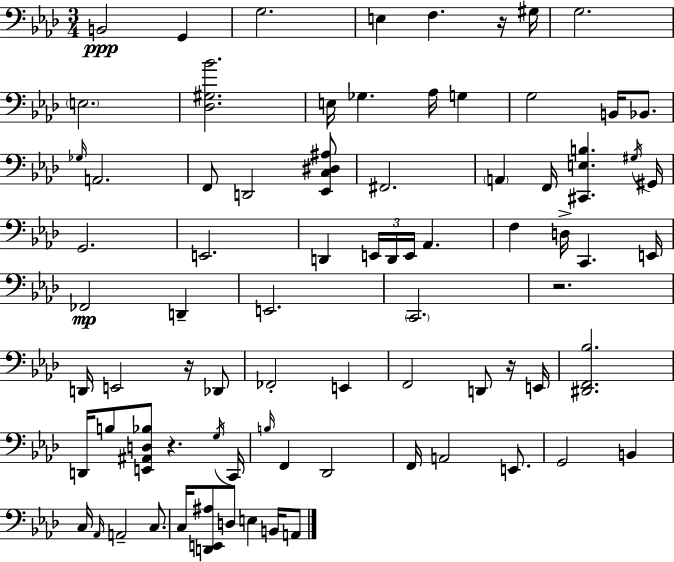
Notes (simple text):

B2/h G2/q G3/h. E3/q F3/q. R/s G#3/s G3/h. E3/h. [Db3,G#3,Bb4]/h. E3/s Gb3/q. Ab3/s G3/q G3/h B2/s Bb2/e. {Gb3/s} A2/h. F2/e D2/h [Eb2,C3,D#3,A#3]/e F#2/h. A2/q F2/s [C#2,E3,B3]/q. {G#3/s} G#2/s G2/h. E2/h. D2/q 3(E2/s D2/s E2/s) Ab2/q. F3/q D3/s C2/q. E2/s Fb2/h D2/q E2/h. C2/h. R/h. D2/s E2/h R/s Db2/e Fb2/h E2/q F2/h D2/e R/s E2/s [D#2,F2,Bb3]/h. D2/s B3/e [E2,A#2,D3,Bb3]/e R/q. {G3/s} C2/s {B3/s} F2/q Db2/h F2/s A2/h E2/e. G2/h B2/q C3/s {Ab2/s} A2/h C3/e. C3/s [D2,E2,A#3]/e D3/e E3/q B2/s A2/e